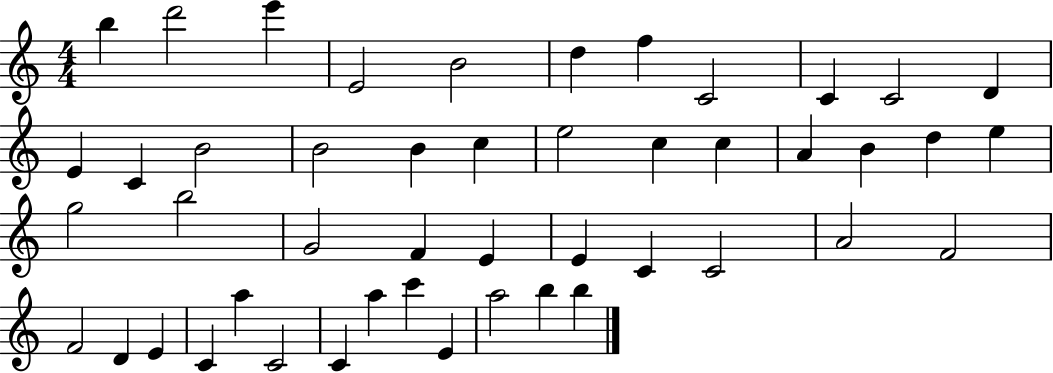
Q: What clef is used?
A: treble